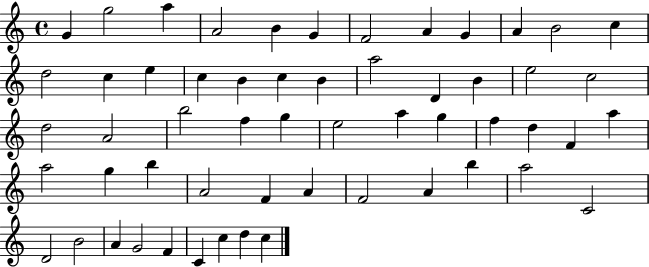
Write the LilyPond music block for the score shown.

{
  \clef treble
  \time 4/4
  \defaultTimeSignature
  \key c \major
  g'4 g''2 a''4 | a'2 b'4 g'4 | f'2 a'4 g'4 | a'4 b'2 c''4 | \break d''2 c''4 e''4 | c''4 b'4 c''4 b'4 | a''2 d'4 b'4 | e''2 c''2 | \break d''2 a'2 | b''2 f''4 g''4 | e''2 a''4 g''4 | f''4 d''4 f'4 a''4 | \break a''2 g''4 b''4 | a'2 f'4 a'4 | f'2 a'4 b''4 | a''2 c'2 | \break d'2 b'2 | a'4 g'2 f'4 | c'4 c''4 d''4 c''4 | \bar "|."
}